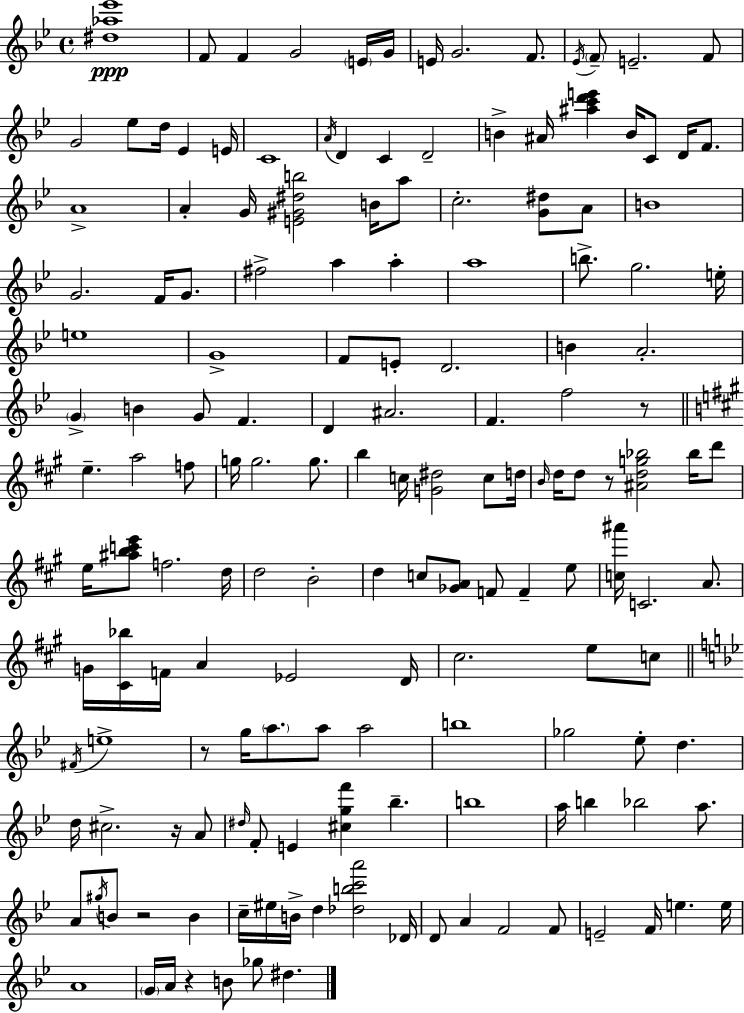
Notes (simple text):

[D#5,Ab5,Eb6]/w F4/e F4/q G4/h E4/s G4/s E4/s G4/h. F4/e. {Eb4/s} F4/e E4/h. F4/e G4/h Eb5/e D5/s Eb4/q E4/s C4/w {A4/s} D4/q C4/q D4/h B4/q A#4/s [A#5,C6,D6,E6]/q B4/s C4/e D4/s F4/e. A4/w A4/q G4/s [E4,G#4,D#5,B5]/h B4/s A5/e C5/h. [G4,D#5]/e A4/e B4/w G4/h. F4/s G4/e. F#5/h A5/q A5/q A5/w B5/e. G5/h. E5/s E5/w G4/w F4/e E4/e D4/h. B4/q A4/h. G4/q B4/q G4/e F4/q. D4/q A#4/h. F4/q. F5/h R/e E5/q. A5/h F5/e G5/s G5/h. G5/e. B5/q C5/s [G4,D#5]/h C5/e D5/s {B4/s} D5/s D5/e R/e [A#4,D5,G5,Bb5]/h Bb5/s D6/e E5/s [A#5,B5,C6,E6]/e F5/h. D5/s D5/h B4/h D5/q C5/e [Gb4,A4]/e F4/e F4/q E5/e [C5,A#6]/s C4/h. A4/e. G4/s [C#4,Bb5]/s F4/s A4/q Eb4/h D4/s C#5/h. E5/e C5/e {F#4/s} E5/w R/e G5/s A5/e. A5/e A5/h B5/w Gb5/h Eb5/e D5/q. D5/s C#5/h. R/s A4/e {D#5/s} F4/e E4/q [C#5,G5,F6]/q Bb5/q. B5/w A5/s B5/q Bb5/h A5/e. A4/e {G#5/s} B4/e R/h B4/q C5/s E#5/s B4/s D5/q [Db5,B5,C6,A6]/h Db4/s D4/e A4/q F4/h F4/e E4/h F4/s E5/q. E5/s A4/w G4/s A4/s R/q B4/e Gb5/e D#5/q.